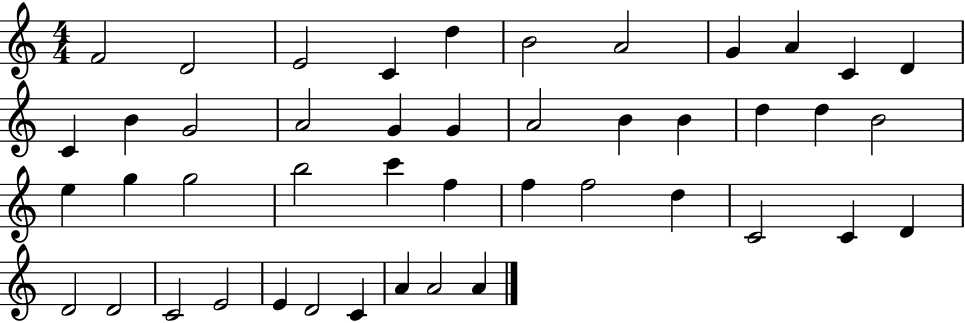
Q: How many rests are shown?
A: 0